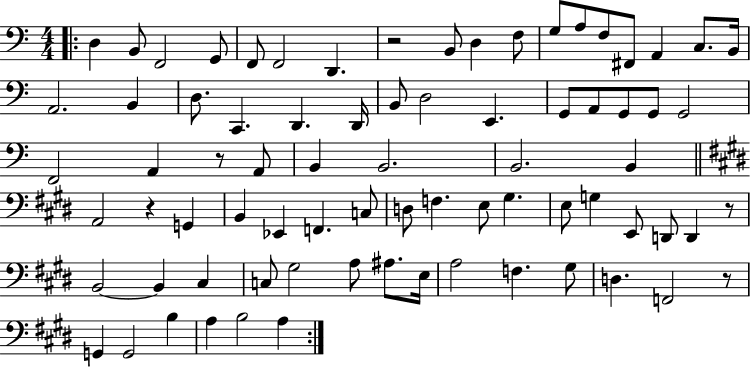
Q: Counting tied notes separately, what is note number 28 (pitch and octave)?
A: A2